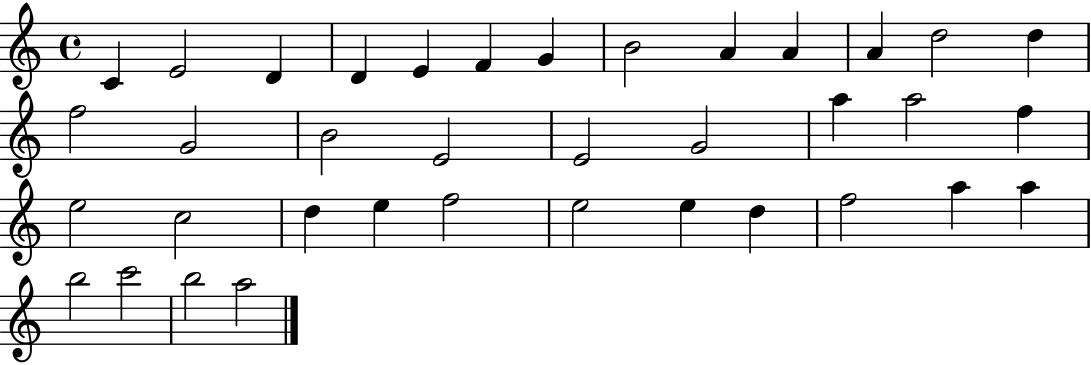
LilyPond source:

{
  \clef treble
  \time 4/4
  \defaultTimeSignature
  \key c \major
  c'4 e'2 d'4 | d'4 e'4 f'4 g'4 | b'2 a'4 a'4 | a'4 d''2 d''4 | \break f''2 g'2 | b'2 e'2 | e'2 g'2 | a''4 a''2 f''4 | \break e''2 c''2 | d''4 e''4 f''2 | e''2 e''4 d''4 | f''2 a''4 a''4 | \break b''2 c'''2 | b''2 a''2 | \bar "|."
}